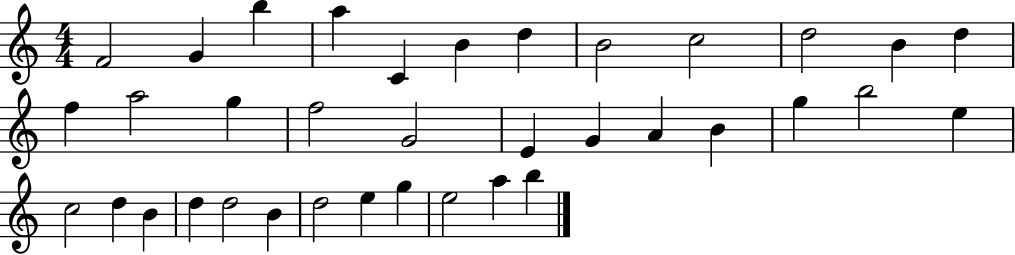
F4/h G4/q B5/q A5/q C4/q B4/q D5/q B4/h C5/h D5/h B4/q D5/q F5/q A5/h G5/q F5/h G4/h E4/q G4/q A4/q B4/q G5/q B5/h E5/q C5/h D5/q B4/q D5/q D5/h B4/q D5/h E5/q G5/q E5/h A5/q B5/q